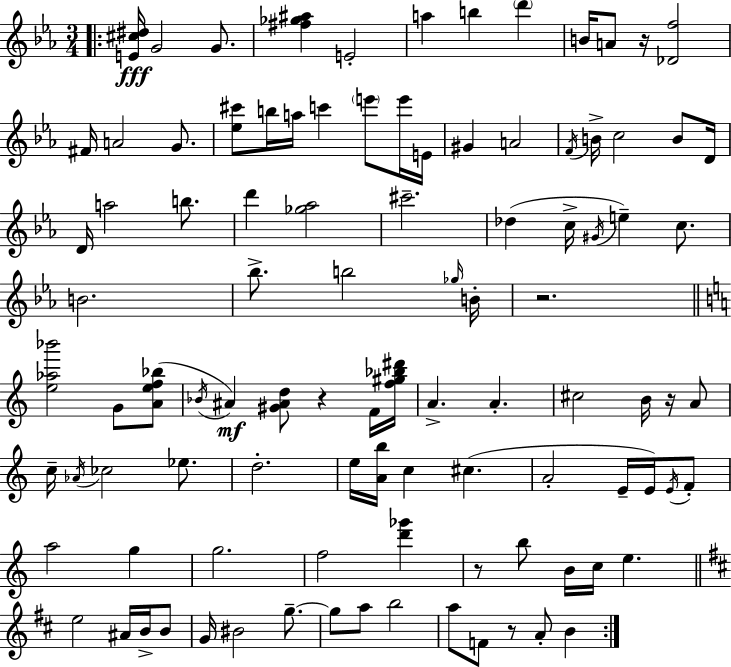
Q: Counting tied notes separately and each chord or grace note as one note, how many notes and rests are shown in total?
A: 100